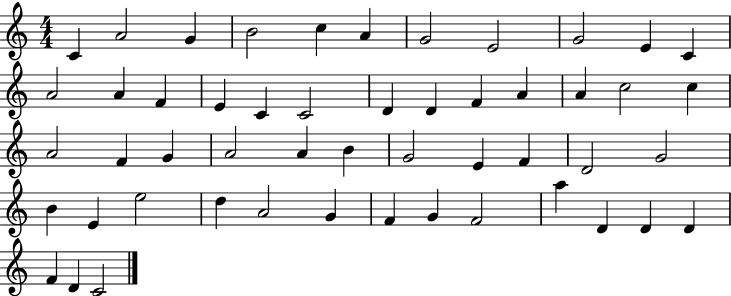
X:1
T:
M:4/4
L:1/8
K:C
C2 A4 G2 | B4 c2 A2 | G4 E4 | G4 E2 C2 |
A4 A2 F2 | E2 C2 C4 | D2 D2 F2 A2 | A2 c4 c2 |
A4 F2 G2 | A4 A2 B2 | G4 E2 F2 | D4 G4 |
B2 E2 e4 | d2 A4 G2 | F2 G2 F4 | a2 D2 D2 D2 |
F2 D2 C4 |]